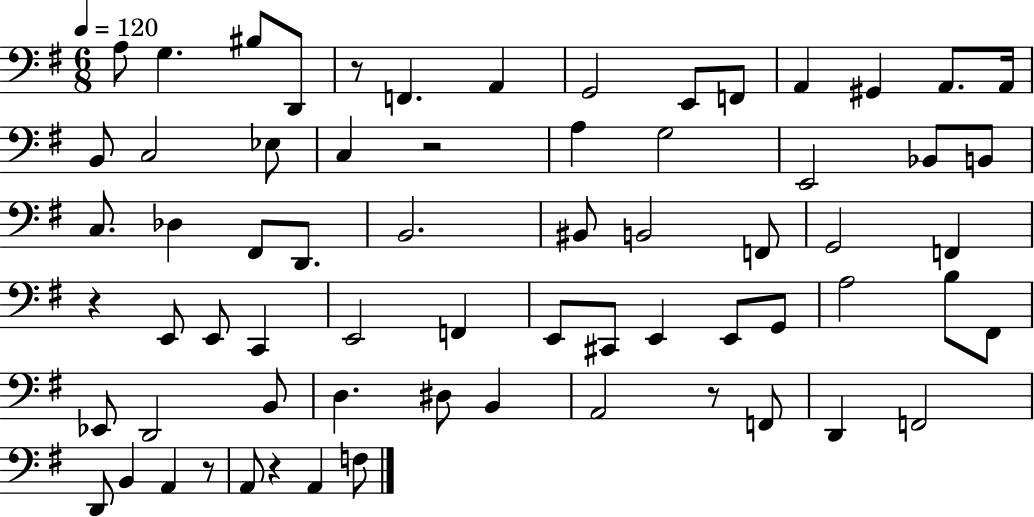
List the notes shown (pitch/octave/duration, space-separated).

A3/e G3/q. B#3/e D2/e R/e F2/q. A2/q G2/h E2/e F2/e A2/q G#2/q A2/e. A2/s B2/e C3/h Eb3/e C3/q R/h A3/q G3/h E2/h Bb2/e B2/e C3/e. Db3/q F#2/e D2/e. B2/h. B#2/e B2/h F2/e G2/h F2/q R/q E2/e E2/e C2/q E2/h F2/q E2/e C#2/e E2/q E2/e G2/e A3/h B3/e F#2/e Eb2/e D2/h B2/e D3/q. D#3/e B2/q A2/h R/e F2/e D2/q F2/h D2/e B2/q A2/q R/e A2/e R/q A2/q F3/e